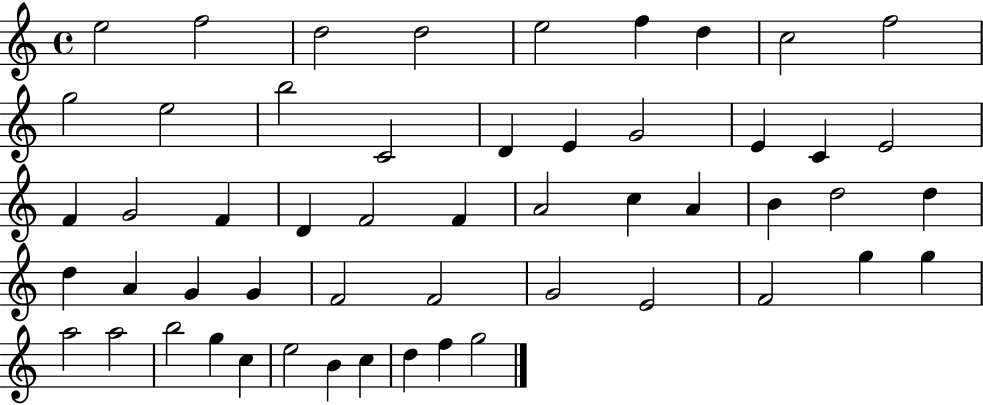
{
  \clef treble
  \time 4/4
  \defaultTimeSignature
  \key c \major
  e''2 f''2 | d''2 d''2 | e''2 f''4 d''4 | c''2 f''2 | \break g''2 e''2 | b''2 c'2 | d'4 e'4 g'2 | e'4 c'4 e'2 | \break f'4 g'2 f'4 | d'4 f'2 f'4 | a'2 c''4 a'4 | b'4 d''2 d''4 | \break d''4 a'4 g'4 g'4 | f'2 f'2 | g'2 e'2 | f'2 g''4 g''4 | \break a''2 a''2 | b''2 g''4 c''4 | e''2 b'4 c''4 | d''4 f''4 g''2 | \break \bar "|."
}